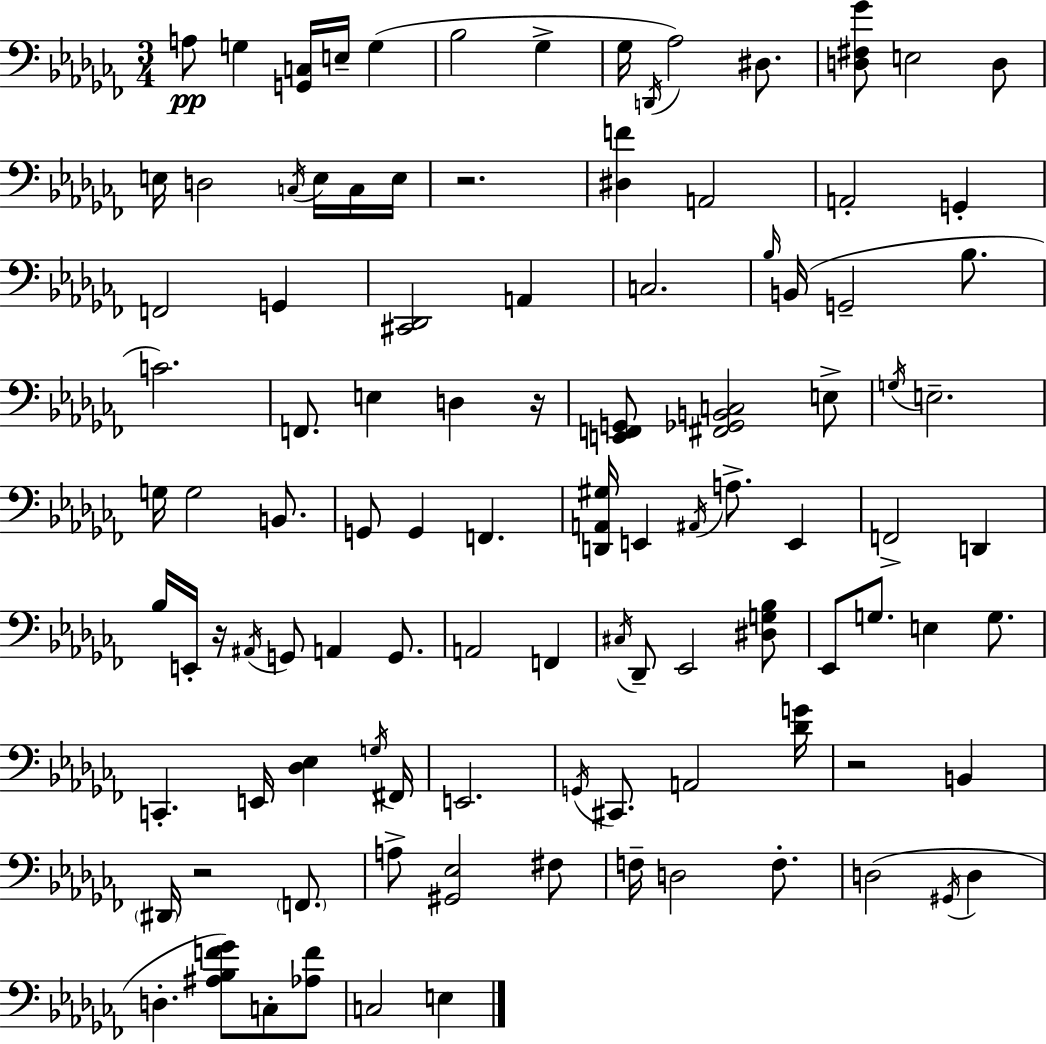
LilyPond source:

{
  \clef bass
  \numericTimeSignature
  \time 3/4
  \key aes \minor
  a8\pp g4 <g, c>16 e16-- g4( | bes2 ges4-> | ges16 \acciaccatura { d,16 } aes2) dis8. | <d fis ges'>8 e2 d8 | \break e16 d2 \acciaccatura { c16 } e16 c16 e16 | r2. | <dis f'>4 a,2 | a,2-. g,4-. | \break f,2 g,4 | <cis, des,>2 a,4 | c2. | \grace { bes16 }( b,16 g,2-- bes8. | \break c'2.) | f,8. e4 d4 r16 | <e, f, g,>8 <fis, ges, b, c>2 e8-> | \acciaccatura { g16 } e2.-- | \break g16 g2 b,8. | g,8 g,4 f,4. | <d, a, gis>16 e,4 \acciaccatura { ais,16 } a8.-> e,4 | f,2-> d,4 | \break bes16 e,16-. r16 \acciaccatura { ais,16 } g,8 a,4 g,8. | a,2 f,4 | \acciaccatura { cis16 } des,8-- ees,2 <dis g bes>8 | ees,8 g8. e4 g8. | \break c,4.-. e,16 <des ees>4 \acciaccatura { g16 } fis,16 | e,2. | \acciaccatura { g,16 } cis,8. a,2 <des' g'>16 | r2 b,4 | \break \parenthesize dis,16 r2 \parenthesize f,8. | a8-> <gis, ees>2 fis8 | f16-- d2 f8.-. | d2( \acciaccatura { gis,16 } d4 | \break d4.-. <ais bes f' ges'>8) c8-. <aes f'>8 | c2 e4 | \bar "|."
}